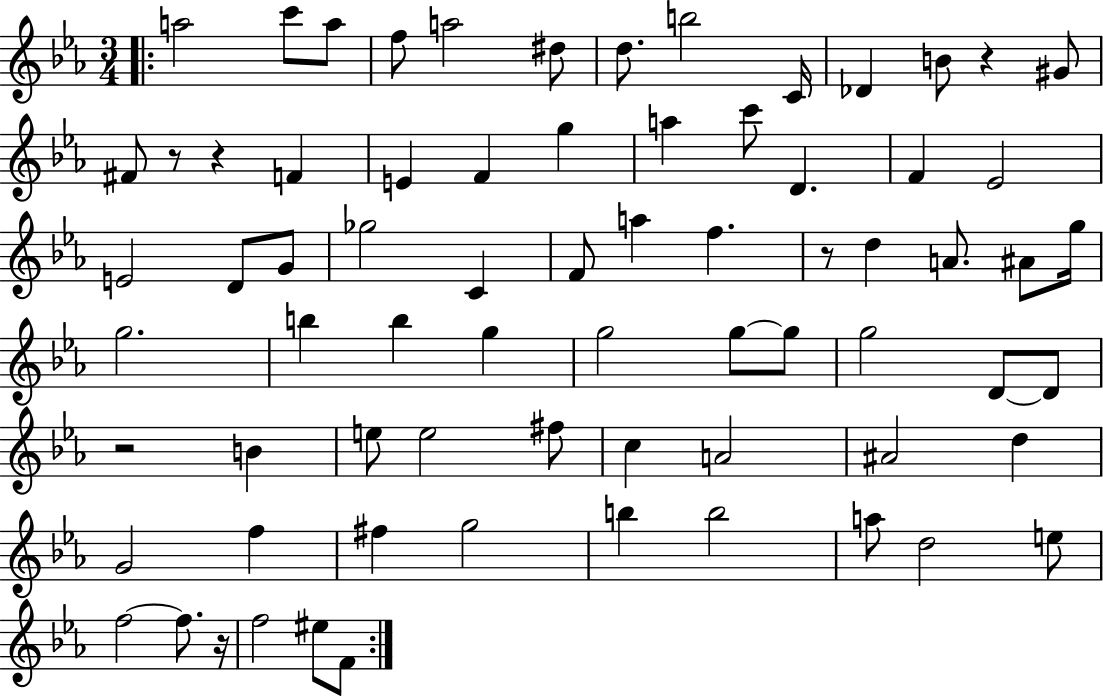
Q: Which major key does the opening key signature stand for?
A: Eb major